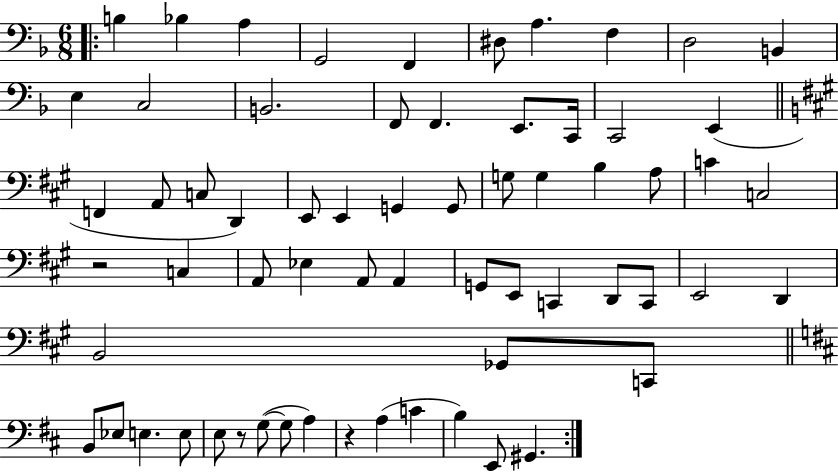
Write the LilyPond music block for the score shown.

{
  \clef bass
  \numericTimeSignature
  \time 6/8
  \key f \major
  \repeat volta 2 { \bar ".|:" b4 bes4 a4 | g,2 f,4 | dis8 a4. f4 | d2 b,4 | \break e4 c2 | b,2. | f,8 f,4. e,8. c,16 | c,2 e,4( | \break \bar "||" \break \key a \major f,4 a,8 c8 d,4) | e,8 e,4 g,4 g,8 | g8 g4 b4 a8 | c'4 c2 | \break r2 c4 | a,8 ees4 a,8 a,4 | g,8 e,8 c,4 d,8 c,8 | e,2 d,4 | \break b,2 ges,8 c,8 | \bar "||" \break \key d \major b,8 ees8 e4. e8 | e8 r8 g8~( g8 a4) | r4 a4( c'4 | b4) e,8 gis,4. | \break }
}